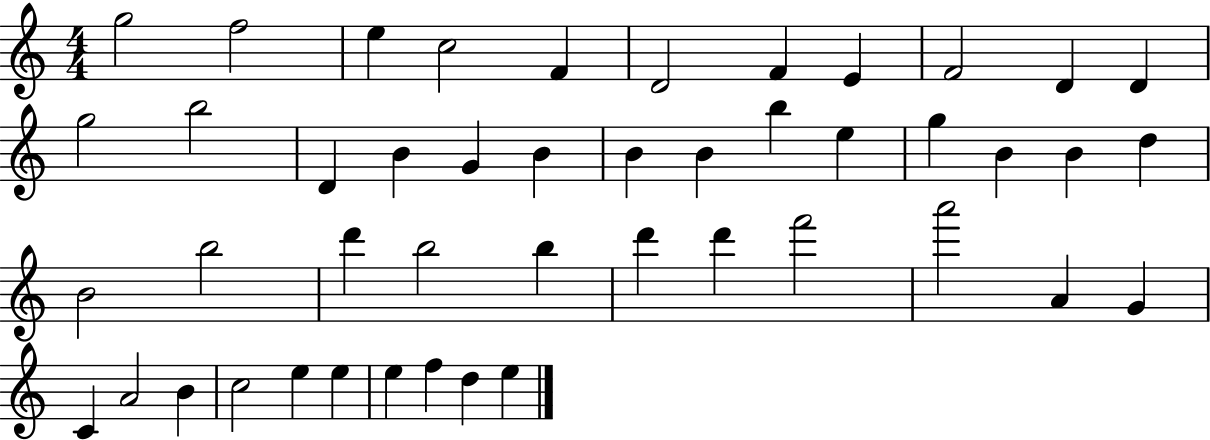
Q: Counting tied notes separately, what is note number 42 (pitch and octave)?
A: E5